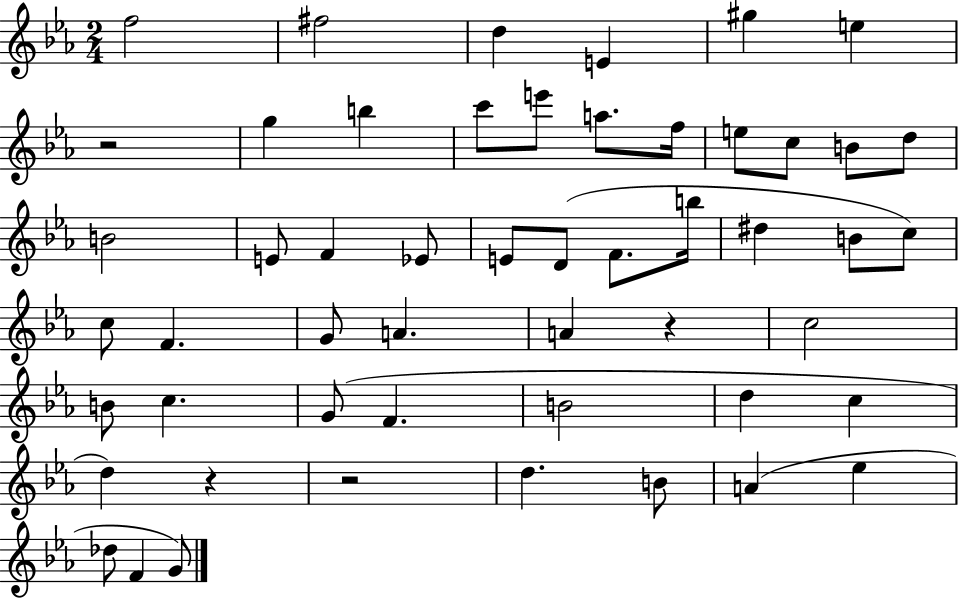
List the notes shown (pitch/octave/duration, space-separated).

F5/h F#5/h D5/q E4/q G#5/q E5/q R/h G5/q B5/q C6/e E6/e A5/e. F5/s E5/e C5/e B4/e D5/e B4/h E4/e F4/q Eb4/e E4/e D4/e F4/e. B5/s D#5/q B4/e C5/e C5/e F4/q. G4/e A4/q. A4/q R/q C5/h B4/e C5/q. G4/e F4/q. B4/h D5/q C5/q D5/q R/q R/h D5/q. B4/e A4/q Eb5/q Db5/e F4/q G4/e